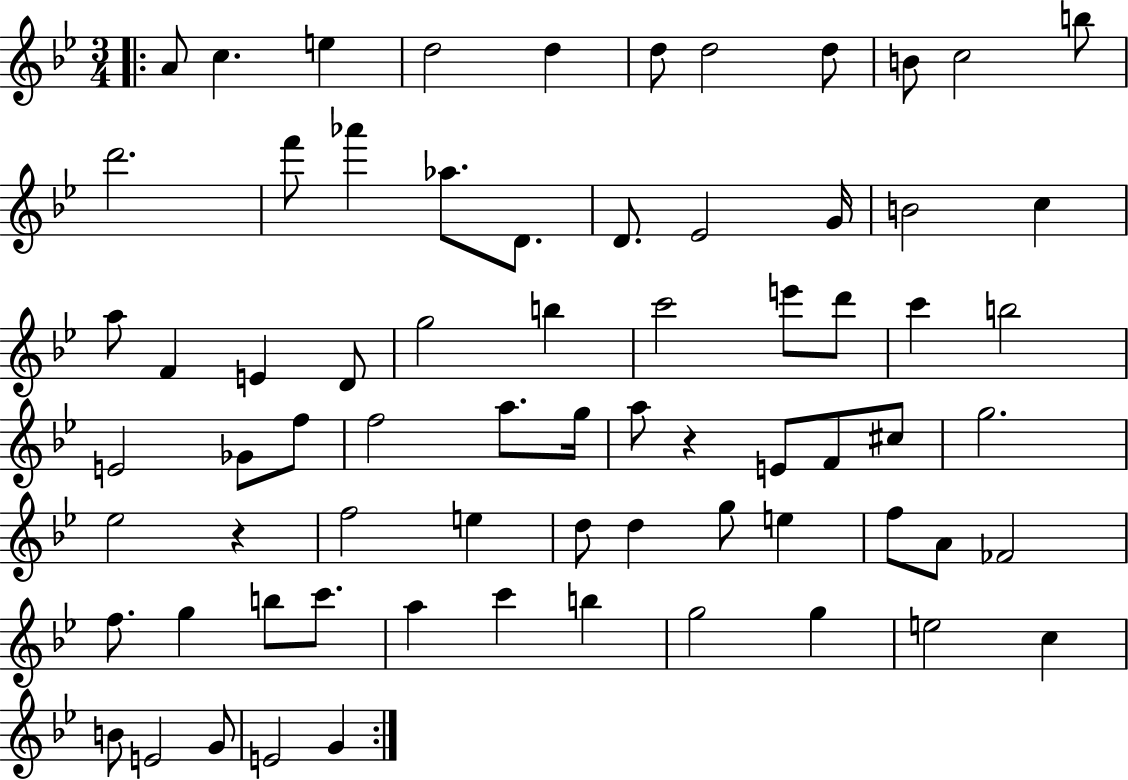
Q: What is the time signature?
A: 3/4